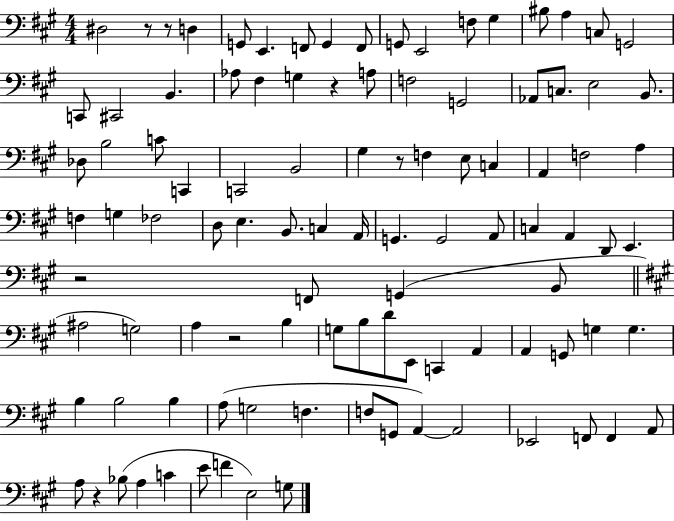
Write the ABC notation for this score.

X:1
T:
M:4/4
L:1/8
K:A clef=bass
^D,4 z z =D,2 | =G,, E,,3 =F,, =G,,2 =F,, | =G,, E,,4 =F, ^G,2 | ^B, A,2 =C, =G,,4 |
=C,, ^C,,4 B,,3 | _A, F,2 =G,2 z2 =A, | =F,4 =G,,4 | _A,, =C,3/2 E,4 B,,3/2 |
_D, B,4 =C =C,,2 | =C,,4 B,,4 | G,2 z =F,2 E, =C,2 | A,,2 =F,4 A,2 |
=F,2 =G,2 _F,4 | D, E,3 B,,3/2 =C,2 A,,/2 | =G,,3 =G,,4 A,, | =C,2 A,,2 D,, E,,3 |
z4 =F,, (=G,,2 B,, ||
K:A clef=bass
^A,4 =G,4) | A,2 z4 B,2 | =G, B, D E,, =C,,2 A,,2 | A,,2 =G,, =G,2 =G,3 |
B,2 B,4 B,2 | (A, =G,4 =F,3 | =F, =G,, A,,2-) A,,4 | _E,,4 =F,, =F,,2 A,, |
A, z2 (_B, A,2 =C2 | E =F2 E,4) =G, |]